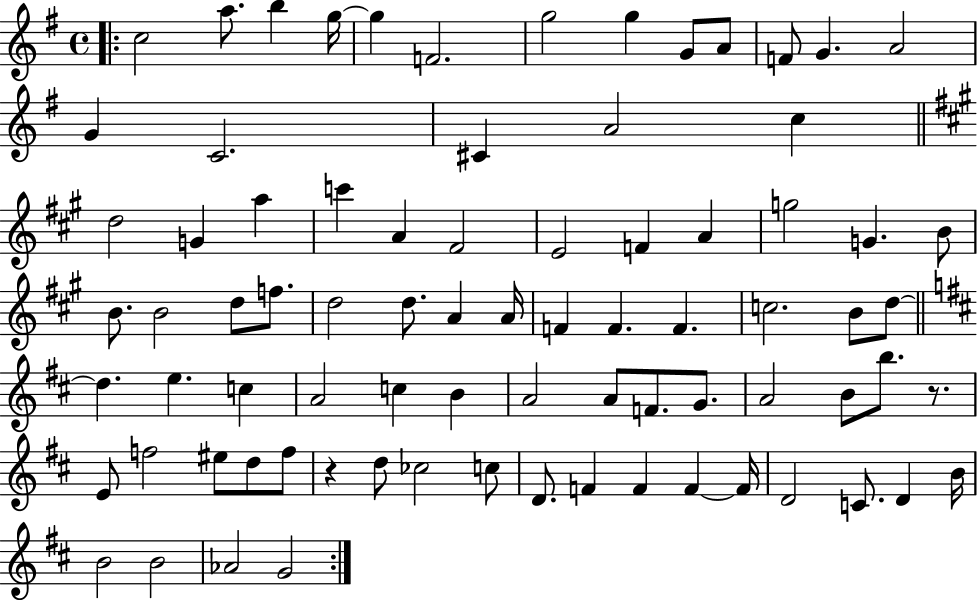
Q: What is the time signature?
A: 4/4